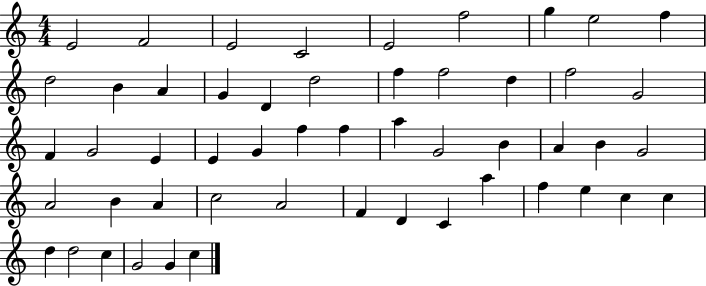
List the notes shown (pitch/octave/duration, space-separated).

E4/h F4/h E4/h C4/h E4/h F5/h G5/q E5/h F5/q D5/h B4/q A4/q G4/q D4/q D5/h F5/q F5/h D5/q F5/h G4/h F4/q G4/h E4/q E4/q G4/q F5/q F5/q A5/q G4/h B4/q A4/q B4/q G4/h A4/h B4/q A4/q C5/h A4/h F4/q D4/q C4/q A5/q F5/q E5/q C5/q C5/q D5/q D5/h C5/q G4/h G4/q C5/q